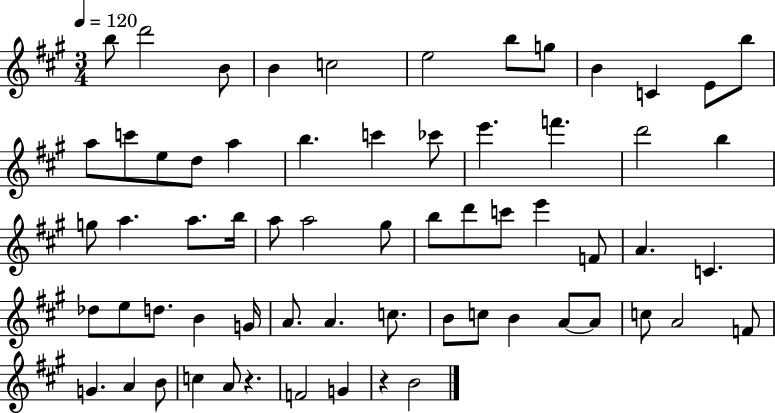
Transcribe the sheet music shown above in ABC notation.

X:1
T:
M:3/4
L:1/8
Q:1/4=120
K:A
b d'4 B | B2 =c4 | e4 b =g | B2 =C2 E b |
a =c' e d a2 | b3 =c'2 _c' | e'3 =f'3 | d'4 b2 |
=g a3 a3/2 b/2 | a a4 g | b d' =c' e'2 =F | A3 =C3 |
_d e =d3/2 B2 =G/2 | A3/2 A3 =c3/2 | B =c B2 A- A | =c A4 =F |
=G3 A2 B | =c2 A z3 | =F4 =G2 | z2 B4 |]